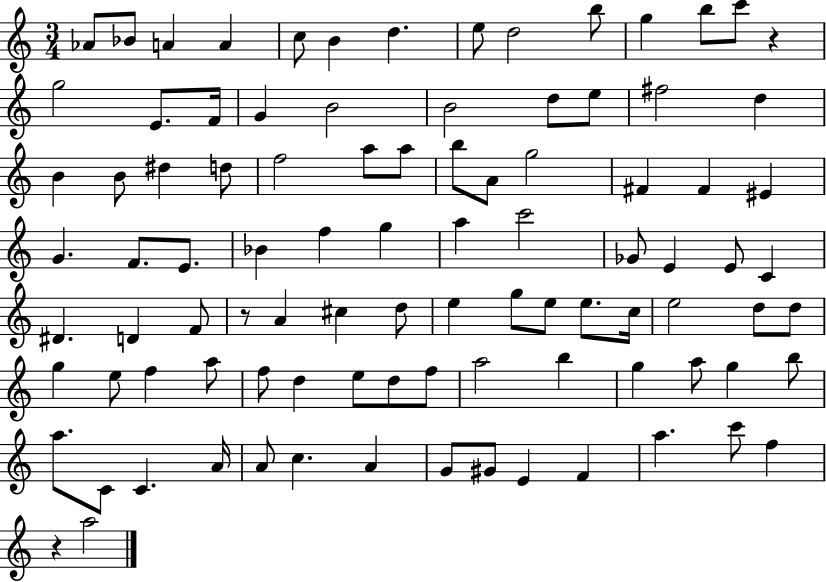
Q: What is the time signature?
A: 3/4